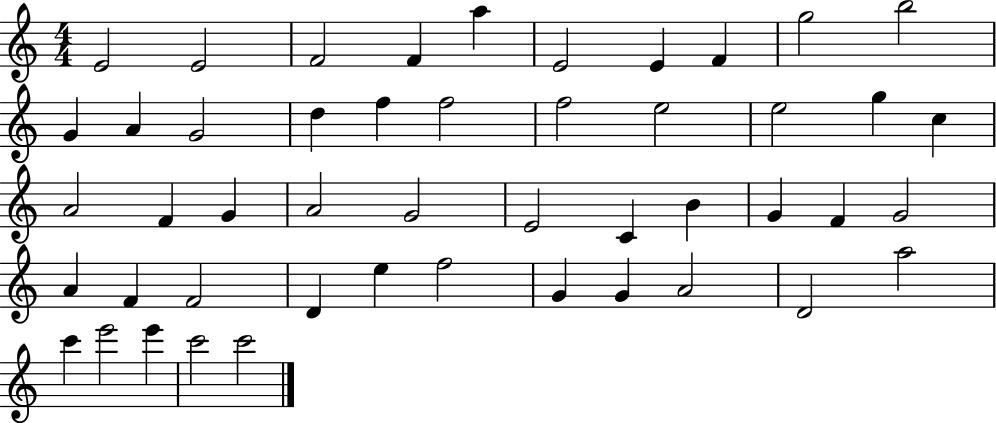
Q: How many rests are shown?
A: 0